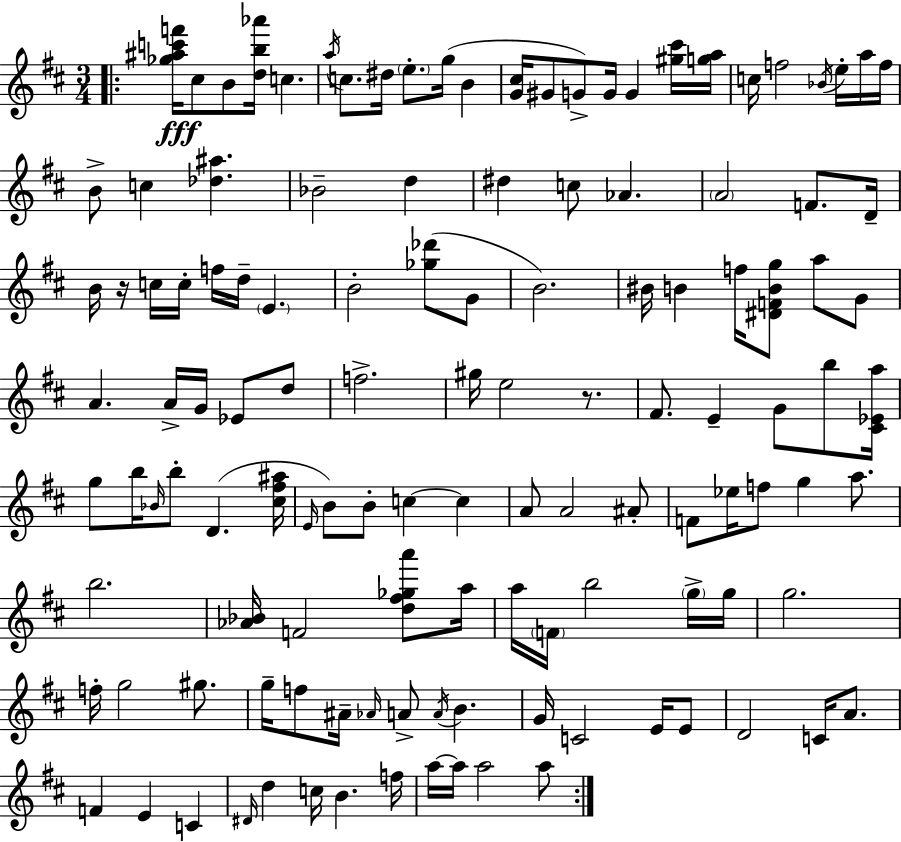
[Gb5,A#5,C6,F6]/s C#5/e B4/e [D5,B5,Ab6]/s C5/q. {A5/s} C5/e. D#5/s E5/e. G5/s B4/q [G4,C#5]/s G#4/e G4/e G4/s G4/q [G#5,C#6]/s [G5,A5]/s C5/s F5/h {Bb4/s} E5/s A5/s F5/s B4/e C5/q [Db5,A#5]/q. Bb4/h D5/q D#5/q C5/e Ab4/q. A4/h F4/e. D4/s B4/s R/s C5/s C5/s F5/s D5/s E4/q. B4/h [Gb5,Db6]/e G4/e B4/h. B#4/s B4/q F5/s [D#4,F4,B4,G5]/e A5/e G4/e A4/q. A4/s G4/s Eb4/e D5/e F5/h. G#5/s E5/h R/e. F#4/e. E4/q G4/e B5/e [C#4,Eb4,A5]/s G5/e B5/s {Bb4/s} B5/e D4/q. [C#5,F#5,A#5]/s {E4/s} B4/e B4/e C5/q C5/q A4/e A4/h A#4/e F4/e Eb5/s F5/e G5/q A5/e. B5/h. [Ab4,Bb4]/s F4/h [D5,F#5,Gb5,A6]/e A5/s A5/s F4/s B5/h G5/s G5/s G5/h. F5/s G5/h G#5/e. G5/s F5/e A#4/s {Ab4/s} A4/e {A4/s} B4/q. G4/s C4/h E4/s E4/e D4/h C4/s A4/e. F4/q E4/q C4/q {D#4/s} D5/q C5/s B4/q. F5/s A5/s A5/s A5/h A5/e